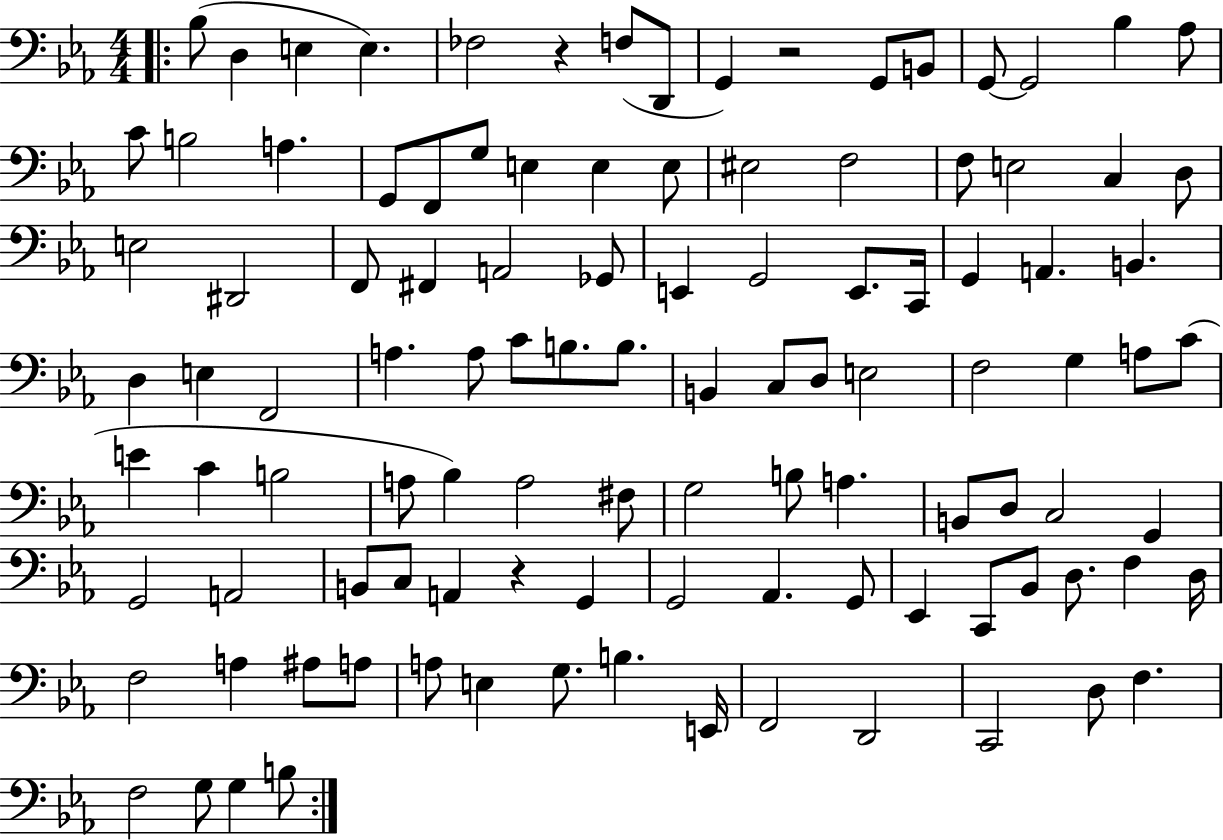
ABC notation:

X:1
T:
M:4/4
L:1/8
K:Eb clef=bass
|: (B, D,2 =E,2 =E,3) | _F,4 z2 (=F, D,, | G,,2) z4 G,, =B,, | G,,- G,,4 B,2 A, |
C =B,4 =A,3 | G,, F,, G, =E,2 =E,2 =E, | ^E,4 F,4 | F, =E,4 C,2 D, |
=E,4 ^D,,4 | F,, ^F,,2 =A,,4 _G,, | =E,,2 G,,4 =E,,3/2 C,,/2 | G,,2 =A,,3 =B,,3 |
D,2 =E,2 F,,4 | =A,3 =A, C =B,3/2 =B,3/2 | =B,,2 C, D, =E,4 | F,4 G,2 =A, (C |
=E2 C2 =B,4 | =A, B,2) =A,4 ^F, | G,4 =B, =A,3 | =B,, D, C,4 G,,2 |
G,,4 =A,,4 | =B,, C, =A,,2 z2 G,,2 | G,,4 A,,3 G,, | E,,2 C,, B,, D,3/2 F,2 D,/2 |
F,4 =A,2 ^A, =A, | =A, =E,2 G,3/2 =B,3 =E,,/2 | F,,4 D,,4 | C,,4 D, F,3 |
F,4 G, G,2 =B, :|